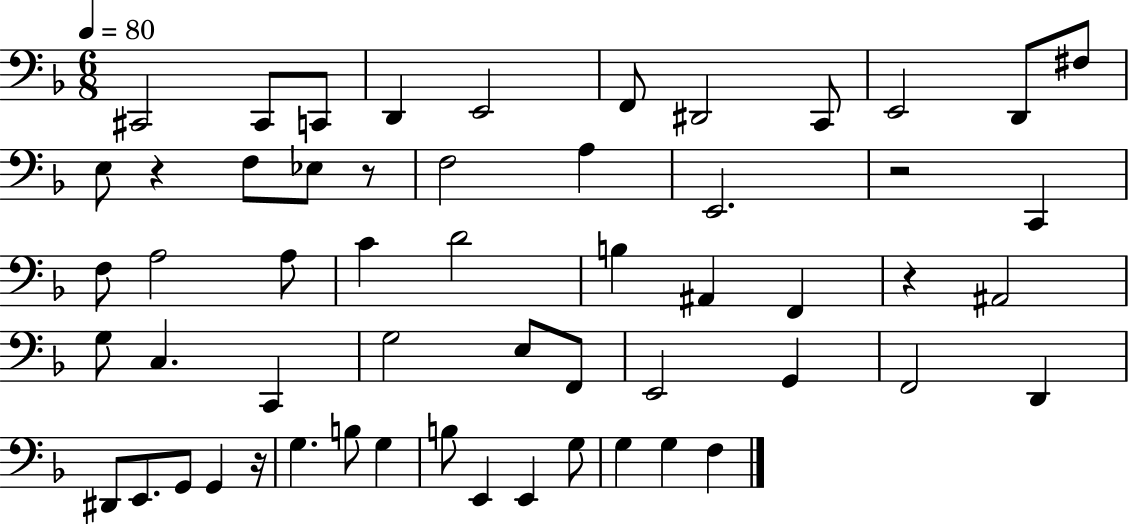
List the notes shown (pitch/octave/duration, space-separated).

C#2/h C#2/e C2/e D2/q E2/h F2/e D#2/h C2/e E2/h D2/e F#3/e E3/e R/q F3/e Eb3/e R/e F3/h A3/q E2/h. R/h C2/q F3/e A3/h A3/e C4/q D4/h B3/q A#2/q F2/q R/q A#2/h G3/e C3/q. C2/q G3/h E3/e F2/e E2/h G2/q F2/h D2/q D#2/e E2/e. G2/e G2/q R/s G3/q. B3/e G3/q B3/e E2/q E2/q G3/e G3/q G3/q F3/q